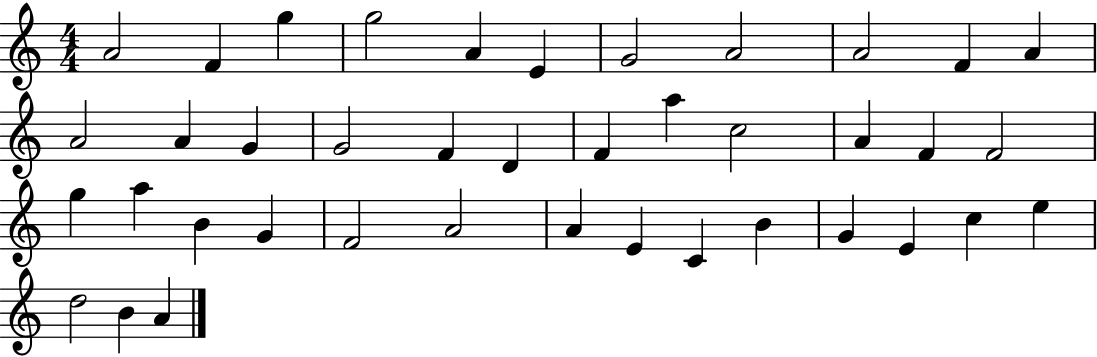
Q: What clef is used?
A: treble